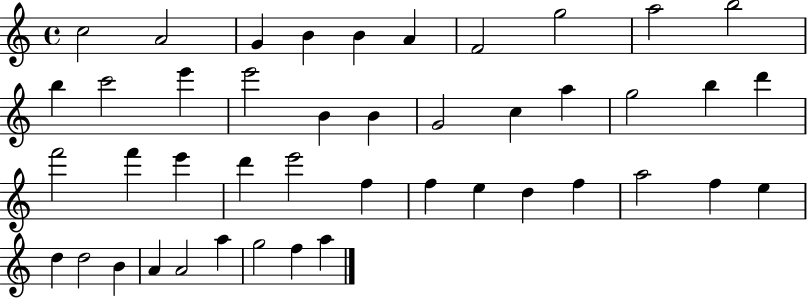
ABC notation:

X:1
T:
M:C
L:1/8
K:C
c4 A4 | G2 B2 B2 A2 | F4 g4 | a4 b4 |
b2 c'4 e'2 | e'4 B2 B2 | G4 c2 a2 | g4 b2 d'2 |
f'4 f'2 e'2 | d'2 e'4 f2 | f2 e2 d2 f2 | a4 f2 e2 |
d2 d4 B2 | A2 A4 a2 | g4 f2 a2 |]